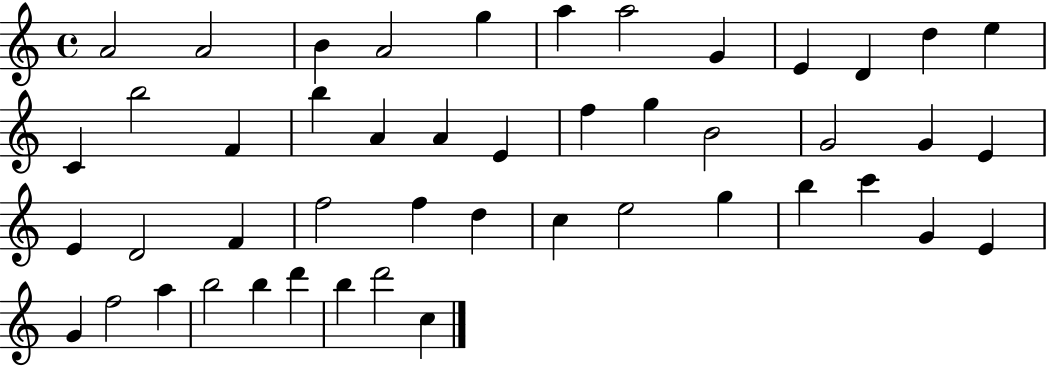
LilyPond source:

{
  \clef treble
  \time 4/4
  \defaultTimeSignature
  \key c \major
  a'2 a'2 | b'4 a'2 g''4 | a''4 a''2 g'4 | e'4 d'4 d''4 e''4 | \break c'4 b''2 f'4 | b''4 a'4 a'4 e'4 | f''4 g''4 b'2 | g'2 g'4 e'4 | \break e'4 d'2 f'4 | f''2 f''4 d''4 | c''4 e''2 g''4 | b''4 c'''4 g'4 e'4 | \break g'4 f''2 a''4 | b''2 b''4 d'''4 | b''4 d'''2 c''4 | \bar "|."
}